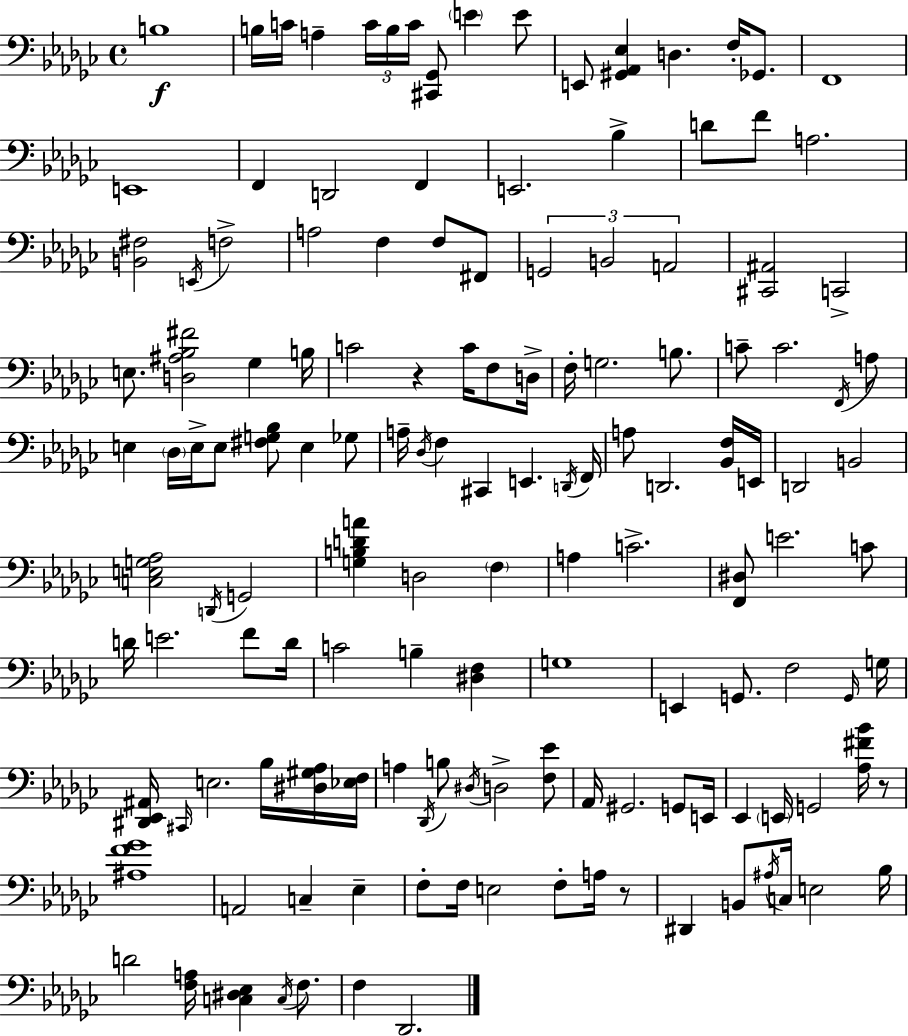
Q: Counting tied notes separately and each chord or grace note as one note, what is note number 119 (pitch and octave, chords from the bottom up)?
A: C3